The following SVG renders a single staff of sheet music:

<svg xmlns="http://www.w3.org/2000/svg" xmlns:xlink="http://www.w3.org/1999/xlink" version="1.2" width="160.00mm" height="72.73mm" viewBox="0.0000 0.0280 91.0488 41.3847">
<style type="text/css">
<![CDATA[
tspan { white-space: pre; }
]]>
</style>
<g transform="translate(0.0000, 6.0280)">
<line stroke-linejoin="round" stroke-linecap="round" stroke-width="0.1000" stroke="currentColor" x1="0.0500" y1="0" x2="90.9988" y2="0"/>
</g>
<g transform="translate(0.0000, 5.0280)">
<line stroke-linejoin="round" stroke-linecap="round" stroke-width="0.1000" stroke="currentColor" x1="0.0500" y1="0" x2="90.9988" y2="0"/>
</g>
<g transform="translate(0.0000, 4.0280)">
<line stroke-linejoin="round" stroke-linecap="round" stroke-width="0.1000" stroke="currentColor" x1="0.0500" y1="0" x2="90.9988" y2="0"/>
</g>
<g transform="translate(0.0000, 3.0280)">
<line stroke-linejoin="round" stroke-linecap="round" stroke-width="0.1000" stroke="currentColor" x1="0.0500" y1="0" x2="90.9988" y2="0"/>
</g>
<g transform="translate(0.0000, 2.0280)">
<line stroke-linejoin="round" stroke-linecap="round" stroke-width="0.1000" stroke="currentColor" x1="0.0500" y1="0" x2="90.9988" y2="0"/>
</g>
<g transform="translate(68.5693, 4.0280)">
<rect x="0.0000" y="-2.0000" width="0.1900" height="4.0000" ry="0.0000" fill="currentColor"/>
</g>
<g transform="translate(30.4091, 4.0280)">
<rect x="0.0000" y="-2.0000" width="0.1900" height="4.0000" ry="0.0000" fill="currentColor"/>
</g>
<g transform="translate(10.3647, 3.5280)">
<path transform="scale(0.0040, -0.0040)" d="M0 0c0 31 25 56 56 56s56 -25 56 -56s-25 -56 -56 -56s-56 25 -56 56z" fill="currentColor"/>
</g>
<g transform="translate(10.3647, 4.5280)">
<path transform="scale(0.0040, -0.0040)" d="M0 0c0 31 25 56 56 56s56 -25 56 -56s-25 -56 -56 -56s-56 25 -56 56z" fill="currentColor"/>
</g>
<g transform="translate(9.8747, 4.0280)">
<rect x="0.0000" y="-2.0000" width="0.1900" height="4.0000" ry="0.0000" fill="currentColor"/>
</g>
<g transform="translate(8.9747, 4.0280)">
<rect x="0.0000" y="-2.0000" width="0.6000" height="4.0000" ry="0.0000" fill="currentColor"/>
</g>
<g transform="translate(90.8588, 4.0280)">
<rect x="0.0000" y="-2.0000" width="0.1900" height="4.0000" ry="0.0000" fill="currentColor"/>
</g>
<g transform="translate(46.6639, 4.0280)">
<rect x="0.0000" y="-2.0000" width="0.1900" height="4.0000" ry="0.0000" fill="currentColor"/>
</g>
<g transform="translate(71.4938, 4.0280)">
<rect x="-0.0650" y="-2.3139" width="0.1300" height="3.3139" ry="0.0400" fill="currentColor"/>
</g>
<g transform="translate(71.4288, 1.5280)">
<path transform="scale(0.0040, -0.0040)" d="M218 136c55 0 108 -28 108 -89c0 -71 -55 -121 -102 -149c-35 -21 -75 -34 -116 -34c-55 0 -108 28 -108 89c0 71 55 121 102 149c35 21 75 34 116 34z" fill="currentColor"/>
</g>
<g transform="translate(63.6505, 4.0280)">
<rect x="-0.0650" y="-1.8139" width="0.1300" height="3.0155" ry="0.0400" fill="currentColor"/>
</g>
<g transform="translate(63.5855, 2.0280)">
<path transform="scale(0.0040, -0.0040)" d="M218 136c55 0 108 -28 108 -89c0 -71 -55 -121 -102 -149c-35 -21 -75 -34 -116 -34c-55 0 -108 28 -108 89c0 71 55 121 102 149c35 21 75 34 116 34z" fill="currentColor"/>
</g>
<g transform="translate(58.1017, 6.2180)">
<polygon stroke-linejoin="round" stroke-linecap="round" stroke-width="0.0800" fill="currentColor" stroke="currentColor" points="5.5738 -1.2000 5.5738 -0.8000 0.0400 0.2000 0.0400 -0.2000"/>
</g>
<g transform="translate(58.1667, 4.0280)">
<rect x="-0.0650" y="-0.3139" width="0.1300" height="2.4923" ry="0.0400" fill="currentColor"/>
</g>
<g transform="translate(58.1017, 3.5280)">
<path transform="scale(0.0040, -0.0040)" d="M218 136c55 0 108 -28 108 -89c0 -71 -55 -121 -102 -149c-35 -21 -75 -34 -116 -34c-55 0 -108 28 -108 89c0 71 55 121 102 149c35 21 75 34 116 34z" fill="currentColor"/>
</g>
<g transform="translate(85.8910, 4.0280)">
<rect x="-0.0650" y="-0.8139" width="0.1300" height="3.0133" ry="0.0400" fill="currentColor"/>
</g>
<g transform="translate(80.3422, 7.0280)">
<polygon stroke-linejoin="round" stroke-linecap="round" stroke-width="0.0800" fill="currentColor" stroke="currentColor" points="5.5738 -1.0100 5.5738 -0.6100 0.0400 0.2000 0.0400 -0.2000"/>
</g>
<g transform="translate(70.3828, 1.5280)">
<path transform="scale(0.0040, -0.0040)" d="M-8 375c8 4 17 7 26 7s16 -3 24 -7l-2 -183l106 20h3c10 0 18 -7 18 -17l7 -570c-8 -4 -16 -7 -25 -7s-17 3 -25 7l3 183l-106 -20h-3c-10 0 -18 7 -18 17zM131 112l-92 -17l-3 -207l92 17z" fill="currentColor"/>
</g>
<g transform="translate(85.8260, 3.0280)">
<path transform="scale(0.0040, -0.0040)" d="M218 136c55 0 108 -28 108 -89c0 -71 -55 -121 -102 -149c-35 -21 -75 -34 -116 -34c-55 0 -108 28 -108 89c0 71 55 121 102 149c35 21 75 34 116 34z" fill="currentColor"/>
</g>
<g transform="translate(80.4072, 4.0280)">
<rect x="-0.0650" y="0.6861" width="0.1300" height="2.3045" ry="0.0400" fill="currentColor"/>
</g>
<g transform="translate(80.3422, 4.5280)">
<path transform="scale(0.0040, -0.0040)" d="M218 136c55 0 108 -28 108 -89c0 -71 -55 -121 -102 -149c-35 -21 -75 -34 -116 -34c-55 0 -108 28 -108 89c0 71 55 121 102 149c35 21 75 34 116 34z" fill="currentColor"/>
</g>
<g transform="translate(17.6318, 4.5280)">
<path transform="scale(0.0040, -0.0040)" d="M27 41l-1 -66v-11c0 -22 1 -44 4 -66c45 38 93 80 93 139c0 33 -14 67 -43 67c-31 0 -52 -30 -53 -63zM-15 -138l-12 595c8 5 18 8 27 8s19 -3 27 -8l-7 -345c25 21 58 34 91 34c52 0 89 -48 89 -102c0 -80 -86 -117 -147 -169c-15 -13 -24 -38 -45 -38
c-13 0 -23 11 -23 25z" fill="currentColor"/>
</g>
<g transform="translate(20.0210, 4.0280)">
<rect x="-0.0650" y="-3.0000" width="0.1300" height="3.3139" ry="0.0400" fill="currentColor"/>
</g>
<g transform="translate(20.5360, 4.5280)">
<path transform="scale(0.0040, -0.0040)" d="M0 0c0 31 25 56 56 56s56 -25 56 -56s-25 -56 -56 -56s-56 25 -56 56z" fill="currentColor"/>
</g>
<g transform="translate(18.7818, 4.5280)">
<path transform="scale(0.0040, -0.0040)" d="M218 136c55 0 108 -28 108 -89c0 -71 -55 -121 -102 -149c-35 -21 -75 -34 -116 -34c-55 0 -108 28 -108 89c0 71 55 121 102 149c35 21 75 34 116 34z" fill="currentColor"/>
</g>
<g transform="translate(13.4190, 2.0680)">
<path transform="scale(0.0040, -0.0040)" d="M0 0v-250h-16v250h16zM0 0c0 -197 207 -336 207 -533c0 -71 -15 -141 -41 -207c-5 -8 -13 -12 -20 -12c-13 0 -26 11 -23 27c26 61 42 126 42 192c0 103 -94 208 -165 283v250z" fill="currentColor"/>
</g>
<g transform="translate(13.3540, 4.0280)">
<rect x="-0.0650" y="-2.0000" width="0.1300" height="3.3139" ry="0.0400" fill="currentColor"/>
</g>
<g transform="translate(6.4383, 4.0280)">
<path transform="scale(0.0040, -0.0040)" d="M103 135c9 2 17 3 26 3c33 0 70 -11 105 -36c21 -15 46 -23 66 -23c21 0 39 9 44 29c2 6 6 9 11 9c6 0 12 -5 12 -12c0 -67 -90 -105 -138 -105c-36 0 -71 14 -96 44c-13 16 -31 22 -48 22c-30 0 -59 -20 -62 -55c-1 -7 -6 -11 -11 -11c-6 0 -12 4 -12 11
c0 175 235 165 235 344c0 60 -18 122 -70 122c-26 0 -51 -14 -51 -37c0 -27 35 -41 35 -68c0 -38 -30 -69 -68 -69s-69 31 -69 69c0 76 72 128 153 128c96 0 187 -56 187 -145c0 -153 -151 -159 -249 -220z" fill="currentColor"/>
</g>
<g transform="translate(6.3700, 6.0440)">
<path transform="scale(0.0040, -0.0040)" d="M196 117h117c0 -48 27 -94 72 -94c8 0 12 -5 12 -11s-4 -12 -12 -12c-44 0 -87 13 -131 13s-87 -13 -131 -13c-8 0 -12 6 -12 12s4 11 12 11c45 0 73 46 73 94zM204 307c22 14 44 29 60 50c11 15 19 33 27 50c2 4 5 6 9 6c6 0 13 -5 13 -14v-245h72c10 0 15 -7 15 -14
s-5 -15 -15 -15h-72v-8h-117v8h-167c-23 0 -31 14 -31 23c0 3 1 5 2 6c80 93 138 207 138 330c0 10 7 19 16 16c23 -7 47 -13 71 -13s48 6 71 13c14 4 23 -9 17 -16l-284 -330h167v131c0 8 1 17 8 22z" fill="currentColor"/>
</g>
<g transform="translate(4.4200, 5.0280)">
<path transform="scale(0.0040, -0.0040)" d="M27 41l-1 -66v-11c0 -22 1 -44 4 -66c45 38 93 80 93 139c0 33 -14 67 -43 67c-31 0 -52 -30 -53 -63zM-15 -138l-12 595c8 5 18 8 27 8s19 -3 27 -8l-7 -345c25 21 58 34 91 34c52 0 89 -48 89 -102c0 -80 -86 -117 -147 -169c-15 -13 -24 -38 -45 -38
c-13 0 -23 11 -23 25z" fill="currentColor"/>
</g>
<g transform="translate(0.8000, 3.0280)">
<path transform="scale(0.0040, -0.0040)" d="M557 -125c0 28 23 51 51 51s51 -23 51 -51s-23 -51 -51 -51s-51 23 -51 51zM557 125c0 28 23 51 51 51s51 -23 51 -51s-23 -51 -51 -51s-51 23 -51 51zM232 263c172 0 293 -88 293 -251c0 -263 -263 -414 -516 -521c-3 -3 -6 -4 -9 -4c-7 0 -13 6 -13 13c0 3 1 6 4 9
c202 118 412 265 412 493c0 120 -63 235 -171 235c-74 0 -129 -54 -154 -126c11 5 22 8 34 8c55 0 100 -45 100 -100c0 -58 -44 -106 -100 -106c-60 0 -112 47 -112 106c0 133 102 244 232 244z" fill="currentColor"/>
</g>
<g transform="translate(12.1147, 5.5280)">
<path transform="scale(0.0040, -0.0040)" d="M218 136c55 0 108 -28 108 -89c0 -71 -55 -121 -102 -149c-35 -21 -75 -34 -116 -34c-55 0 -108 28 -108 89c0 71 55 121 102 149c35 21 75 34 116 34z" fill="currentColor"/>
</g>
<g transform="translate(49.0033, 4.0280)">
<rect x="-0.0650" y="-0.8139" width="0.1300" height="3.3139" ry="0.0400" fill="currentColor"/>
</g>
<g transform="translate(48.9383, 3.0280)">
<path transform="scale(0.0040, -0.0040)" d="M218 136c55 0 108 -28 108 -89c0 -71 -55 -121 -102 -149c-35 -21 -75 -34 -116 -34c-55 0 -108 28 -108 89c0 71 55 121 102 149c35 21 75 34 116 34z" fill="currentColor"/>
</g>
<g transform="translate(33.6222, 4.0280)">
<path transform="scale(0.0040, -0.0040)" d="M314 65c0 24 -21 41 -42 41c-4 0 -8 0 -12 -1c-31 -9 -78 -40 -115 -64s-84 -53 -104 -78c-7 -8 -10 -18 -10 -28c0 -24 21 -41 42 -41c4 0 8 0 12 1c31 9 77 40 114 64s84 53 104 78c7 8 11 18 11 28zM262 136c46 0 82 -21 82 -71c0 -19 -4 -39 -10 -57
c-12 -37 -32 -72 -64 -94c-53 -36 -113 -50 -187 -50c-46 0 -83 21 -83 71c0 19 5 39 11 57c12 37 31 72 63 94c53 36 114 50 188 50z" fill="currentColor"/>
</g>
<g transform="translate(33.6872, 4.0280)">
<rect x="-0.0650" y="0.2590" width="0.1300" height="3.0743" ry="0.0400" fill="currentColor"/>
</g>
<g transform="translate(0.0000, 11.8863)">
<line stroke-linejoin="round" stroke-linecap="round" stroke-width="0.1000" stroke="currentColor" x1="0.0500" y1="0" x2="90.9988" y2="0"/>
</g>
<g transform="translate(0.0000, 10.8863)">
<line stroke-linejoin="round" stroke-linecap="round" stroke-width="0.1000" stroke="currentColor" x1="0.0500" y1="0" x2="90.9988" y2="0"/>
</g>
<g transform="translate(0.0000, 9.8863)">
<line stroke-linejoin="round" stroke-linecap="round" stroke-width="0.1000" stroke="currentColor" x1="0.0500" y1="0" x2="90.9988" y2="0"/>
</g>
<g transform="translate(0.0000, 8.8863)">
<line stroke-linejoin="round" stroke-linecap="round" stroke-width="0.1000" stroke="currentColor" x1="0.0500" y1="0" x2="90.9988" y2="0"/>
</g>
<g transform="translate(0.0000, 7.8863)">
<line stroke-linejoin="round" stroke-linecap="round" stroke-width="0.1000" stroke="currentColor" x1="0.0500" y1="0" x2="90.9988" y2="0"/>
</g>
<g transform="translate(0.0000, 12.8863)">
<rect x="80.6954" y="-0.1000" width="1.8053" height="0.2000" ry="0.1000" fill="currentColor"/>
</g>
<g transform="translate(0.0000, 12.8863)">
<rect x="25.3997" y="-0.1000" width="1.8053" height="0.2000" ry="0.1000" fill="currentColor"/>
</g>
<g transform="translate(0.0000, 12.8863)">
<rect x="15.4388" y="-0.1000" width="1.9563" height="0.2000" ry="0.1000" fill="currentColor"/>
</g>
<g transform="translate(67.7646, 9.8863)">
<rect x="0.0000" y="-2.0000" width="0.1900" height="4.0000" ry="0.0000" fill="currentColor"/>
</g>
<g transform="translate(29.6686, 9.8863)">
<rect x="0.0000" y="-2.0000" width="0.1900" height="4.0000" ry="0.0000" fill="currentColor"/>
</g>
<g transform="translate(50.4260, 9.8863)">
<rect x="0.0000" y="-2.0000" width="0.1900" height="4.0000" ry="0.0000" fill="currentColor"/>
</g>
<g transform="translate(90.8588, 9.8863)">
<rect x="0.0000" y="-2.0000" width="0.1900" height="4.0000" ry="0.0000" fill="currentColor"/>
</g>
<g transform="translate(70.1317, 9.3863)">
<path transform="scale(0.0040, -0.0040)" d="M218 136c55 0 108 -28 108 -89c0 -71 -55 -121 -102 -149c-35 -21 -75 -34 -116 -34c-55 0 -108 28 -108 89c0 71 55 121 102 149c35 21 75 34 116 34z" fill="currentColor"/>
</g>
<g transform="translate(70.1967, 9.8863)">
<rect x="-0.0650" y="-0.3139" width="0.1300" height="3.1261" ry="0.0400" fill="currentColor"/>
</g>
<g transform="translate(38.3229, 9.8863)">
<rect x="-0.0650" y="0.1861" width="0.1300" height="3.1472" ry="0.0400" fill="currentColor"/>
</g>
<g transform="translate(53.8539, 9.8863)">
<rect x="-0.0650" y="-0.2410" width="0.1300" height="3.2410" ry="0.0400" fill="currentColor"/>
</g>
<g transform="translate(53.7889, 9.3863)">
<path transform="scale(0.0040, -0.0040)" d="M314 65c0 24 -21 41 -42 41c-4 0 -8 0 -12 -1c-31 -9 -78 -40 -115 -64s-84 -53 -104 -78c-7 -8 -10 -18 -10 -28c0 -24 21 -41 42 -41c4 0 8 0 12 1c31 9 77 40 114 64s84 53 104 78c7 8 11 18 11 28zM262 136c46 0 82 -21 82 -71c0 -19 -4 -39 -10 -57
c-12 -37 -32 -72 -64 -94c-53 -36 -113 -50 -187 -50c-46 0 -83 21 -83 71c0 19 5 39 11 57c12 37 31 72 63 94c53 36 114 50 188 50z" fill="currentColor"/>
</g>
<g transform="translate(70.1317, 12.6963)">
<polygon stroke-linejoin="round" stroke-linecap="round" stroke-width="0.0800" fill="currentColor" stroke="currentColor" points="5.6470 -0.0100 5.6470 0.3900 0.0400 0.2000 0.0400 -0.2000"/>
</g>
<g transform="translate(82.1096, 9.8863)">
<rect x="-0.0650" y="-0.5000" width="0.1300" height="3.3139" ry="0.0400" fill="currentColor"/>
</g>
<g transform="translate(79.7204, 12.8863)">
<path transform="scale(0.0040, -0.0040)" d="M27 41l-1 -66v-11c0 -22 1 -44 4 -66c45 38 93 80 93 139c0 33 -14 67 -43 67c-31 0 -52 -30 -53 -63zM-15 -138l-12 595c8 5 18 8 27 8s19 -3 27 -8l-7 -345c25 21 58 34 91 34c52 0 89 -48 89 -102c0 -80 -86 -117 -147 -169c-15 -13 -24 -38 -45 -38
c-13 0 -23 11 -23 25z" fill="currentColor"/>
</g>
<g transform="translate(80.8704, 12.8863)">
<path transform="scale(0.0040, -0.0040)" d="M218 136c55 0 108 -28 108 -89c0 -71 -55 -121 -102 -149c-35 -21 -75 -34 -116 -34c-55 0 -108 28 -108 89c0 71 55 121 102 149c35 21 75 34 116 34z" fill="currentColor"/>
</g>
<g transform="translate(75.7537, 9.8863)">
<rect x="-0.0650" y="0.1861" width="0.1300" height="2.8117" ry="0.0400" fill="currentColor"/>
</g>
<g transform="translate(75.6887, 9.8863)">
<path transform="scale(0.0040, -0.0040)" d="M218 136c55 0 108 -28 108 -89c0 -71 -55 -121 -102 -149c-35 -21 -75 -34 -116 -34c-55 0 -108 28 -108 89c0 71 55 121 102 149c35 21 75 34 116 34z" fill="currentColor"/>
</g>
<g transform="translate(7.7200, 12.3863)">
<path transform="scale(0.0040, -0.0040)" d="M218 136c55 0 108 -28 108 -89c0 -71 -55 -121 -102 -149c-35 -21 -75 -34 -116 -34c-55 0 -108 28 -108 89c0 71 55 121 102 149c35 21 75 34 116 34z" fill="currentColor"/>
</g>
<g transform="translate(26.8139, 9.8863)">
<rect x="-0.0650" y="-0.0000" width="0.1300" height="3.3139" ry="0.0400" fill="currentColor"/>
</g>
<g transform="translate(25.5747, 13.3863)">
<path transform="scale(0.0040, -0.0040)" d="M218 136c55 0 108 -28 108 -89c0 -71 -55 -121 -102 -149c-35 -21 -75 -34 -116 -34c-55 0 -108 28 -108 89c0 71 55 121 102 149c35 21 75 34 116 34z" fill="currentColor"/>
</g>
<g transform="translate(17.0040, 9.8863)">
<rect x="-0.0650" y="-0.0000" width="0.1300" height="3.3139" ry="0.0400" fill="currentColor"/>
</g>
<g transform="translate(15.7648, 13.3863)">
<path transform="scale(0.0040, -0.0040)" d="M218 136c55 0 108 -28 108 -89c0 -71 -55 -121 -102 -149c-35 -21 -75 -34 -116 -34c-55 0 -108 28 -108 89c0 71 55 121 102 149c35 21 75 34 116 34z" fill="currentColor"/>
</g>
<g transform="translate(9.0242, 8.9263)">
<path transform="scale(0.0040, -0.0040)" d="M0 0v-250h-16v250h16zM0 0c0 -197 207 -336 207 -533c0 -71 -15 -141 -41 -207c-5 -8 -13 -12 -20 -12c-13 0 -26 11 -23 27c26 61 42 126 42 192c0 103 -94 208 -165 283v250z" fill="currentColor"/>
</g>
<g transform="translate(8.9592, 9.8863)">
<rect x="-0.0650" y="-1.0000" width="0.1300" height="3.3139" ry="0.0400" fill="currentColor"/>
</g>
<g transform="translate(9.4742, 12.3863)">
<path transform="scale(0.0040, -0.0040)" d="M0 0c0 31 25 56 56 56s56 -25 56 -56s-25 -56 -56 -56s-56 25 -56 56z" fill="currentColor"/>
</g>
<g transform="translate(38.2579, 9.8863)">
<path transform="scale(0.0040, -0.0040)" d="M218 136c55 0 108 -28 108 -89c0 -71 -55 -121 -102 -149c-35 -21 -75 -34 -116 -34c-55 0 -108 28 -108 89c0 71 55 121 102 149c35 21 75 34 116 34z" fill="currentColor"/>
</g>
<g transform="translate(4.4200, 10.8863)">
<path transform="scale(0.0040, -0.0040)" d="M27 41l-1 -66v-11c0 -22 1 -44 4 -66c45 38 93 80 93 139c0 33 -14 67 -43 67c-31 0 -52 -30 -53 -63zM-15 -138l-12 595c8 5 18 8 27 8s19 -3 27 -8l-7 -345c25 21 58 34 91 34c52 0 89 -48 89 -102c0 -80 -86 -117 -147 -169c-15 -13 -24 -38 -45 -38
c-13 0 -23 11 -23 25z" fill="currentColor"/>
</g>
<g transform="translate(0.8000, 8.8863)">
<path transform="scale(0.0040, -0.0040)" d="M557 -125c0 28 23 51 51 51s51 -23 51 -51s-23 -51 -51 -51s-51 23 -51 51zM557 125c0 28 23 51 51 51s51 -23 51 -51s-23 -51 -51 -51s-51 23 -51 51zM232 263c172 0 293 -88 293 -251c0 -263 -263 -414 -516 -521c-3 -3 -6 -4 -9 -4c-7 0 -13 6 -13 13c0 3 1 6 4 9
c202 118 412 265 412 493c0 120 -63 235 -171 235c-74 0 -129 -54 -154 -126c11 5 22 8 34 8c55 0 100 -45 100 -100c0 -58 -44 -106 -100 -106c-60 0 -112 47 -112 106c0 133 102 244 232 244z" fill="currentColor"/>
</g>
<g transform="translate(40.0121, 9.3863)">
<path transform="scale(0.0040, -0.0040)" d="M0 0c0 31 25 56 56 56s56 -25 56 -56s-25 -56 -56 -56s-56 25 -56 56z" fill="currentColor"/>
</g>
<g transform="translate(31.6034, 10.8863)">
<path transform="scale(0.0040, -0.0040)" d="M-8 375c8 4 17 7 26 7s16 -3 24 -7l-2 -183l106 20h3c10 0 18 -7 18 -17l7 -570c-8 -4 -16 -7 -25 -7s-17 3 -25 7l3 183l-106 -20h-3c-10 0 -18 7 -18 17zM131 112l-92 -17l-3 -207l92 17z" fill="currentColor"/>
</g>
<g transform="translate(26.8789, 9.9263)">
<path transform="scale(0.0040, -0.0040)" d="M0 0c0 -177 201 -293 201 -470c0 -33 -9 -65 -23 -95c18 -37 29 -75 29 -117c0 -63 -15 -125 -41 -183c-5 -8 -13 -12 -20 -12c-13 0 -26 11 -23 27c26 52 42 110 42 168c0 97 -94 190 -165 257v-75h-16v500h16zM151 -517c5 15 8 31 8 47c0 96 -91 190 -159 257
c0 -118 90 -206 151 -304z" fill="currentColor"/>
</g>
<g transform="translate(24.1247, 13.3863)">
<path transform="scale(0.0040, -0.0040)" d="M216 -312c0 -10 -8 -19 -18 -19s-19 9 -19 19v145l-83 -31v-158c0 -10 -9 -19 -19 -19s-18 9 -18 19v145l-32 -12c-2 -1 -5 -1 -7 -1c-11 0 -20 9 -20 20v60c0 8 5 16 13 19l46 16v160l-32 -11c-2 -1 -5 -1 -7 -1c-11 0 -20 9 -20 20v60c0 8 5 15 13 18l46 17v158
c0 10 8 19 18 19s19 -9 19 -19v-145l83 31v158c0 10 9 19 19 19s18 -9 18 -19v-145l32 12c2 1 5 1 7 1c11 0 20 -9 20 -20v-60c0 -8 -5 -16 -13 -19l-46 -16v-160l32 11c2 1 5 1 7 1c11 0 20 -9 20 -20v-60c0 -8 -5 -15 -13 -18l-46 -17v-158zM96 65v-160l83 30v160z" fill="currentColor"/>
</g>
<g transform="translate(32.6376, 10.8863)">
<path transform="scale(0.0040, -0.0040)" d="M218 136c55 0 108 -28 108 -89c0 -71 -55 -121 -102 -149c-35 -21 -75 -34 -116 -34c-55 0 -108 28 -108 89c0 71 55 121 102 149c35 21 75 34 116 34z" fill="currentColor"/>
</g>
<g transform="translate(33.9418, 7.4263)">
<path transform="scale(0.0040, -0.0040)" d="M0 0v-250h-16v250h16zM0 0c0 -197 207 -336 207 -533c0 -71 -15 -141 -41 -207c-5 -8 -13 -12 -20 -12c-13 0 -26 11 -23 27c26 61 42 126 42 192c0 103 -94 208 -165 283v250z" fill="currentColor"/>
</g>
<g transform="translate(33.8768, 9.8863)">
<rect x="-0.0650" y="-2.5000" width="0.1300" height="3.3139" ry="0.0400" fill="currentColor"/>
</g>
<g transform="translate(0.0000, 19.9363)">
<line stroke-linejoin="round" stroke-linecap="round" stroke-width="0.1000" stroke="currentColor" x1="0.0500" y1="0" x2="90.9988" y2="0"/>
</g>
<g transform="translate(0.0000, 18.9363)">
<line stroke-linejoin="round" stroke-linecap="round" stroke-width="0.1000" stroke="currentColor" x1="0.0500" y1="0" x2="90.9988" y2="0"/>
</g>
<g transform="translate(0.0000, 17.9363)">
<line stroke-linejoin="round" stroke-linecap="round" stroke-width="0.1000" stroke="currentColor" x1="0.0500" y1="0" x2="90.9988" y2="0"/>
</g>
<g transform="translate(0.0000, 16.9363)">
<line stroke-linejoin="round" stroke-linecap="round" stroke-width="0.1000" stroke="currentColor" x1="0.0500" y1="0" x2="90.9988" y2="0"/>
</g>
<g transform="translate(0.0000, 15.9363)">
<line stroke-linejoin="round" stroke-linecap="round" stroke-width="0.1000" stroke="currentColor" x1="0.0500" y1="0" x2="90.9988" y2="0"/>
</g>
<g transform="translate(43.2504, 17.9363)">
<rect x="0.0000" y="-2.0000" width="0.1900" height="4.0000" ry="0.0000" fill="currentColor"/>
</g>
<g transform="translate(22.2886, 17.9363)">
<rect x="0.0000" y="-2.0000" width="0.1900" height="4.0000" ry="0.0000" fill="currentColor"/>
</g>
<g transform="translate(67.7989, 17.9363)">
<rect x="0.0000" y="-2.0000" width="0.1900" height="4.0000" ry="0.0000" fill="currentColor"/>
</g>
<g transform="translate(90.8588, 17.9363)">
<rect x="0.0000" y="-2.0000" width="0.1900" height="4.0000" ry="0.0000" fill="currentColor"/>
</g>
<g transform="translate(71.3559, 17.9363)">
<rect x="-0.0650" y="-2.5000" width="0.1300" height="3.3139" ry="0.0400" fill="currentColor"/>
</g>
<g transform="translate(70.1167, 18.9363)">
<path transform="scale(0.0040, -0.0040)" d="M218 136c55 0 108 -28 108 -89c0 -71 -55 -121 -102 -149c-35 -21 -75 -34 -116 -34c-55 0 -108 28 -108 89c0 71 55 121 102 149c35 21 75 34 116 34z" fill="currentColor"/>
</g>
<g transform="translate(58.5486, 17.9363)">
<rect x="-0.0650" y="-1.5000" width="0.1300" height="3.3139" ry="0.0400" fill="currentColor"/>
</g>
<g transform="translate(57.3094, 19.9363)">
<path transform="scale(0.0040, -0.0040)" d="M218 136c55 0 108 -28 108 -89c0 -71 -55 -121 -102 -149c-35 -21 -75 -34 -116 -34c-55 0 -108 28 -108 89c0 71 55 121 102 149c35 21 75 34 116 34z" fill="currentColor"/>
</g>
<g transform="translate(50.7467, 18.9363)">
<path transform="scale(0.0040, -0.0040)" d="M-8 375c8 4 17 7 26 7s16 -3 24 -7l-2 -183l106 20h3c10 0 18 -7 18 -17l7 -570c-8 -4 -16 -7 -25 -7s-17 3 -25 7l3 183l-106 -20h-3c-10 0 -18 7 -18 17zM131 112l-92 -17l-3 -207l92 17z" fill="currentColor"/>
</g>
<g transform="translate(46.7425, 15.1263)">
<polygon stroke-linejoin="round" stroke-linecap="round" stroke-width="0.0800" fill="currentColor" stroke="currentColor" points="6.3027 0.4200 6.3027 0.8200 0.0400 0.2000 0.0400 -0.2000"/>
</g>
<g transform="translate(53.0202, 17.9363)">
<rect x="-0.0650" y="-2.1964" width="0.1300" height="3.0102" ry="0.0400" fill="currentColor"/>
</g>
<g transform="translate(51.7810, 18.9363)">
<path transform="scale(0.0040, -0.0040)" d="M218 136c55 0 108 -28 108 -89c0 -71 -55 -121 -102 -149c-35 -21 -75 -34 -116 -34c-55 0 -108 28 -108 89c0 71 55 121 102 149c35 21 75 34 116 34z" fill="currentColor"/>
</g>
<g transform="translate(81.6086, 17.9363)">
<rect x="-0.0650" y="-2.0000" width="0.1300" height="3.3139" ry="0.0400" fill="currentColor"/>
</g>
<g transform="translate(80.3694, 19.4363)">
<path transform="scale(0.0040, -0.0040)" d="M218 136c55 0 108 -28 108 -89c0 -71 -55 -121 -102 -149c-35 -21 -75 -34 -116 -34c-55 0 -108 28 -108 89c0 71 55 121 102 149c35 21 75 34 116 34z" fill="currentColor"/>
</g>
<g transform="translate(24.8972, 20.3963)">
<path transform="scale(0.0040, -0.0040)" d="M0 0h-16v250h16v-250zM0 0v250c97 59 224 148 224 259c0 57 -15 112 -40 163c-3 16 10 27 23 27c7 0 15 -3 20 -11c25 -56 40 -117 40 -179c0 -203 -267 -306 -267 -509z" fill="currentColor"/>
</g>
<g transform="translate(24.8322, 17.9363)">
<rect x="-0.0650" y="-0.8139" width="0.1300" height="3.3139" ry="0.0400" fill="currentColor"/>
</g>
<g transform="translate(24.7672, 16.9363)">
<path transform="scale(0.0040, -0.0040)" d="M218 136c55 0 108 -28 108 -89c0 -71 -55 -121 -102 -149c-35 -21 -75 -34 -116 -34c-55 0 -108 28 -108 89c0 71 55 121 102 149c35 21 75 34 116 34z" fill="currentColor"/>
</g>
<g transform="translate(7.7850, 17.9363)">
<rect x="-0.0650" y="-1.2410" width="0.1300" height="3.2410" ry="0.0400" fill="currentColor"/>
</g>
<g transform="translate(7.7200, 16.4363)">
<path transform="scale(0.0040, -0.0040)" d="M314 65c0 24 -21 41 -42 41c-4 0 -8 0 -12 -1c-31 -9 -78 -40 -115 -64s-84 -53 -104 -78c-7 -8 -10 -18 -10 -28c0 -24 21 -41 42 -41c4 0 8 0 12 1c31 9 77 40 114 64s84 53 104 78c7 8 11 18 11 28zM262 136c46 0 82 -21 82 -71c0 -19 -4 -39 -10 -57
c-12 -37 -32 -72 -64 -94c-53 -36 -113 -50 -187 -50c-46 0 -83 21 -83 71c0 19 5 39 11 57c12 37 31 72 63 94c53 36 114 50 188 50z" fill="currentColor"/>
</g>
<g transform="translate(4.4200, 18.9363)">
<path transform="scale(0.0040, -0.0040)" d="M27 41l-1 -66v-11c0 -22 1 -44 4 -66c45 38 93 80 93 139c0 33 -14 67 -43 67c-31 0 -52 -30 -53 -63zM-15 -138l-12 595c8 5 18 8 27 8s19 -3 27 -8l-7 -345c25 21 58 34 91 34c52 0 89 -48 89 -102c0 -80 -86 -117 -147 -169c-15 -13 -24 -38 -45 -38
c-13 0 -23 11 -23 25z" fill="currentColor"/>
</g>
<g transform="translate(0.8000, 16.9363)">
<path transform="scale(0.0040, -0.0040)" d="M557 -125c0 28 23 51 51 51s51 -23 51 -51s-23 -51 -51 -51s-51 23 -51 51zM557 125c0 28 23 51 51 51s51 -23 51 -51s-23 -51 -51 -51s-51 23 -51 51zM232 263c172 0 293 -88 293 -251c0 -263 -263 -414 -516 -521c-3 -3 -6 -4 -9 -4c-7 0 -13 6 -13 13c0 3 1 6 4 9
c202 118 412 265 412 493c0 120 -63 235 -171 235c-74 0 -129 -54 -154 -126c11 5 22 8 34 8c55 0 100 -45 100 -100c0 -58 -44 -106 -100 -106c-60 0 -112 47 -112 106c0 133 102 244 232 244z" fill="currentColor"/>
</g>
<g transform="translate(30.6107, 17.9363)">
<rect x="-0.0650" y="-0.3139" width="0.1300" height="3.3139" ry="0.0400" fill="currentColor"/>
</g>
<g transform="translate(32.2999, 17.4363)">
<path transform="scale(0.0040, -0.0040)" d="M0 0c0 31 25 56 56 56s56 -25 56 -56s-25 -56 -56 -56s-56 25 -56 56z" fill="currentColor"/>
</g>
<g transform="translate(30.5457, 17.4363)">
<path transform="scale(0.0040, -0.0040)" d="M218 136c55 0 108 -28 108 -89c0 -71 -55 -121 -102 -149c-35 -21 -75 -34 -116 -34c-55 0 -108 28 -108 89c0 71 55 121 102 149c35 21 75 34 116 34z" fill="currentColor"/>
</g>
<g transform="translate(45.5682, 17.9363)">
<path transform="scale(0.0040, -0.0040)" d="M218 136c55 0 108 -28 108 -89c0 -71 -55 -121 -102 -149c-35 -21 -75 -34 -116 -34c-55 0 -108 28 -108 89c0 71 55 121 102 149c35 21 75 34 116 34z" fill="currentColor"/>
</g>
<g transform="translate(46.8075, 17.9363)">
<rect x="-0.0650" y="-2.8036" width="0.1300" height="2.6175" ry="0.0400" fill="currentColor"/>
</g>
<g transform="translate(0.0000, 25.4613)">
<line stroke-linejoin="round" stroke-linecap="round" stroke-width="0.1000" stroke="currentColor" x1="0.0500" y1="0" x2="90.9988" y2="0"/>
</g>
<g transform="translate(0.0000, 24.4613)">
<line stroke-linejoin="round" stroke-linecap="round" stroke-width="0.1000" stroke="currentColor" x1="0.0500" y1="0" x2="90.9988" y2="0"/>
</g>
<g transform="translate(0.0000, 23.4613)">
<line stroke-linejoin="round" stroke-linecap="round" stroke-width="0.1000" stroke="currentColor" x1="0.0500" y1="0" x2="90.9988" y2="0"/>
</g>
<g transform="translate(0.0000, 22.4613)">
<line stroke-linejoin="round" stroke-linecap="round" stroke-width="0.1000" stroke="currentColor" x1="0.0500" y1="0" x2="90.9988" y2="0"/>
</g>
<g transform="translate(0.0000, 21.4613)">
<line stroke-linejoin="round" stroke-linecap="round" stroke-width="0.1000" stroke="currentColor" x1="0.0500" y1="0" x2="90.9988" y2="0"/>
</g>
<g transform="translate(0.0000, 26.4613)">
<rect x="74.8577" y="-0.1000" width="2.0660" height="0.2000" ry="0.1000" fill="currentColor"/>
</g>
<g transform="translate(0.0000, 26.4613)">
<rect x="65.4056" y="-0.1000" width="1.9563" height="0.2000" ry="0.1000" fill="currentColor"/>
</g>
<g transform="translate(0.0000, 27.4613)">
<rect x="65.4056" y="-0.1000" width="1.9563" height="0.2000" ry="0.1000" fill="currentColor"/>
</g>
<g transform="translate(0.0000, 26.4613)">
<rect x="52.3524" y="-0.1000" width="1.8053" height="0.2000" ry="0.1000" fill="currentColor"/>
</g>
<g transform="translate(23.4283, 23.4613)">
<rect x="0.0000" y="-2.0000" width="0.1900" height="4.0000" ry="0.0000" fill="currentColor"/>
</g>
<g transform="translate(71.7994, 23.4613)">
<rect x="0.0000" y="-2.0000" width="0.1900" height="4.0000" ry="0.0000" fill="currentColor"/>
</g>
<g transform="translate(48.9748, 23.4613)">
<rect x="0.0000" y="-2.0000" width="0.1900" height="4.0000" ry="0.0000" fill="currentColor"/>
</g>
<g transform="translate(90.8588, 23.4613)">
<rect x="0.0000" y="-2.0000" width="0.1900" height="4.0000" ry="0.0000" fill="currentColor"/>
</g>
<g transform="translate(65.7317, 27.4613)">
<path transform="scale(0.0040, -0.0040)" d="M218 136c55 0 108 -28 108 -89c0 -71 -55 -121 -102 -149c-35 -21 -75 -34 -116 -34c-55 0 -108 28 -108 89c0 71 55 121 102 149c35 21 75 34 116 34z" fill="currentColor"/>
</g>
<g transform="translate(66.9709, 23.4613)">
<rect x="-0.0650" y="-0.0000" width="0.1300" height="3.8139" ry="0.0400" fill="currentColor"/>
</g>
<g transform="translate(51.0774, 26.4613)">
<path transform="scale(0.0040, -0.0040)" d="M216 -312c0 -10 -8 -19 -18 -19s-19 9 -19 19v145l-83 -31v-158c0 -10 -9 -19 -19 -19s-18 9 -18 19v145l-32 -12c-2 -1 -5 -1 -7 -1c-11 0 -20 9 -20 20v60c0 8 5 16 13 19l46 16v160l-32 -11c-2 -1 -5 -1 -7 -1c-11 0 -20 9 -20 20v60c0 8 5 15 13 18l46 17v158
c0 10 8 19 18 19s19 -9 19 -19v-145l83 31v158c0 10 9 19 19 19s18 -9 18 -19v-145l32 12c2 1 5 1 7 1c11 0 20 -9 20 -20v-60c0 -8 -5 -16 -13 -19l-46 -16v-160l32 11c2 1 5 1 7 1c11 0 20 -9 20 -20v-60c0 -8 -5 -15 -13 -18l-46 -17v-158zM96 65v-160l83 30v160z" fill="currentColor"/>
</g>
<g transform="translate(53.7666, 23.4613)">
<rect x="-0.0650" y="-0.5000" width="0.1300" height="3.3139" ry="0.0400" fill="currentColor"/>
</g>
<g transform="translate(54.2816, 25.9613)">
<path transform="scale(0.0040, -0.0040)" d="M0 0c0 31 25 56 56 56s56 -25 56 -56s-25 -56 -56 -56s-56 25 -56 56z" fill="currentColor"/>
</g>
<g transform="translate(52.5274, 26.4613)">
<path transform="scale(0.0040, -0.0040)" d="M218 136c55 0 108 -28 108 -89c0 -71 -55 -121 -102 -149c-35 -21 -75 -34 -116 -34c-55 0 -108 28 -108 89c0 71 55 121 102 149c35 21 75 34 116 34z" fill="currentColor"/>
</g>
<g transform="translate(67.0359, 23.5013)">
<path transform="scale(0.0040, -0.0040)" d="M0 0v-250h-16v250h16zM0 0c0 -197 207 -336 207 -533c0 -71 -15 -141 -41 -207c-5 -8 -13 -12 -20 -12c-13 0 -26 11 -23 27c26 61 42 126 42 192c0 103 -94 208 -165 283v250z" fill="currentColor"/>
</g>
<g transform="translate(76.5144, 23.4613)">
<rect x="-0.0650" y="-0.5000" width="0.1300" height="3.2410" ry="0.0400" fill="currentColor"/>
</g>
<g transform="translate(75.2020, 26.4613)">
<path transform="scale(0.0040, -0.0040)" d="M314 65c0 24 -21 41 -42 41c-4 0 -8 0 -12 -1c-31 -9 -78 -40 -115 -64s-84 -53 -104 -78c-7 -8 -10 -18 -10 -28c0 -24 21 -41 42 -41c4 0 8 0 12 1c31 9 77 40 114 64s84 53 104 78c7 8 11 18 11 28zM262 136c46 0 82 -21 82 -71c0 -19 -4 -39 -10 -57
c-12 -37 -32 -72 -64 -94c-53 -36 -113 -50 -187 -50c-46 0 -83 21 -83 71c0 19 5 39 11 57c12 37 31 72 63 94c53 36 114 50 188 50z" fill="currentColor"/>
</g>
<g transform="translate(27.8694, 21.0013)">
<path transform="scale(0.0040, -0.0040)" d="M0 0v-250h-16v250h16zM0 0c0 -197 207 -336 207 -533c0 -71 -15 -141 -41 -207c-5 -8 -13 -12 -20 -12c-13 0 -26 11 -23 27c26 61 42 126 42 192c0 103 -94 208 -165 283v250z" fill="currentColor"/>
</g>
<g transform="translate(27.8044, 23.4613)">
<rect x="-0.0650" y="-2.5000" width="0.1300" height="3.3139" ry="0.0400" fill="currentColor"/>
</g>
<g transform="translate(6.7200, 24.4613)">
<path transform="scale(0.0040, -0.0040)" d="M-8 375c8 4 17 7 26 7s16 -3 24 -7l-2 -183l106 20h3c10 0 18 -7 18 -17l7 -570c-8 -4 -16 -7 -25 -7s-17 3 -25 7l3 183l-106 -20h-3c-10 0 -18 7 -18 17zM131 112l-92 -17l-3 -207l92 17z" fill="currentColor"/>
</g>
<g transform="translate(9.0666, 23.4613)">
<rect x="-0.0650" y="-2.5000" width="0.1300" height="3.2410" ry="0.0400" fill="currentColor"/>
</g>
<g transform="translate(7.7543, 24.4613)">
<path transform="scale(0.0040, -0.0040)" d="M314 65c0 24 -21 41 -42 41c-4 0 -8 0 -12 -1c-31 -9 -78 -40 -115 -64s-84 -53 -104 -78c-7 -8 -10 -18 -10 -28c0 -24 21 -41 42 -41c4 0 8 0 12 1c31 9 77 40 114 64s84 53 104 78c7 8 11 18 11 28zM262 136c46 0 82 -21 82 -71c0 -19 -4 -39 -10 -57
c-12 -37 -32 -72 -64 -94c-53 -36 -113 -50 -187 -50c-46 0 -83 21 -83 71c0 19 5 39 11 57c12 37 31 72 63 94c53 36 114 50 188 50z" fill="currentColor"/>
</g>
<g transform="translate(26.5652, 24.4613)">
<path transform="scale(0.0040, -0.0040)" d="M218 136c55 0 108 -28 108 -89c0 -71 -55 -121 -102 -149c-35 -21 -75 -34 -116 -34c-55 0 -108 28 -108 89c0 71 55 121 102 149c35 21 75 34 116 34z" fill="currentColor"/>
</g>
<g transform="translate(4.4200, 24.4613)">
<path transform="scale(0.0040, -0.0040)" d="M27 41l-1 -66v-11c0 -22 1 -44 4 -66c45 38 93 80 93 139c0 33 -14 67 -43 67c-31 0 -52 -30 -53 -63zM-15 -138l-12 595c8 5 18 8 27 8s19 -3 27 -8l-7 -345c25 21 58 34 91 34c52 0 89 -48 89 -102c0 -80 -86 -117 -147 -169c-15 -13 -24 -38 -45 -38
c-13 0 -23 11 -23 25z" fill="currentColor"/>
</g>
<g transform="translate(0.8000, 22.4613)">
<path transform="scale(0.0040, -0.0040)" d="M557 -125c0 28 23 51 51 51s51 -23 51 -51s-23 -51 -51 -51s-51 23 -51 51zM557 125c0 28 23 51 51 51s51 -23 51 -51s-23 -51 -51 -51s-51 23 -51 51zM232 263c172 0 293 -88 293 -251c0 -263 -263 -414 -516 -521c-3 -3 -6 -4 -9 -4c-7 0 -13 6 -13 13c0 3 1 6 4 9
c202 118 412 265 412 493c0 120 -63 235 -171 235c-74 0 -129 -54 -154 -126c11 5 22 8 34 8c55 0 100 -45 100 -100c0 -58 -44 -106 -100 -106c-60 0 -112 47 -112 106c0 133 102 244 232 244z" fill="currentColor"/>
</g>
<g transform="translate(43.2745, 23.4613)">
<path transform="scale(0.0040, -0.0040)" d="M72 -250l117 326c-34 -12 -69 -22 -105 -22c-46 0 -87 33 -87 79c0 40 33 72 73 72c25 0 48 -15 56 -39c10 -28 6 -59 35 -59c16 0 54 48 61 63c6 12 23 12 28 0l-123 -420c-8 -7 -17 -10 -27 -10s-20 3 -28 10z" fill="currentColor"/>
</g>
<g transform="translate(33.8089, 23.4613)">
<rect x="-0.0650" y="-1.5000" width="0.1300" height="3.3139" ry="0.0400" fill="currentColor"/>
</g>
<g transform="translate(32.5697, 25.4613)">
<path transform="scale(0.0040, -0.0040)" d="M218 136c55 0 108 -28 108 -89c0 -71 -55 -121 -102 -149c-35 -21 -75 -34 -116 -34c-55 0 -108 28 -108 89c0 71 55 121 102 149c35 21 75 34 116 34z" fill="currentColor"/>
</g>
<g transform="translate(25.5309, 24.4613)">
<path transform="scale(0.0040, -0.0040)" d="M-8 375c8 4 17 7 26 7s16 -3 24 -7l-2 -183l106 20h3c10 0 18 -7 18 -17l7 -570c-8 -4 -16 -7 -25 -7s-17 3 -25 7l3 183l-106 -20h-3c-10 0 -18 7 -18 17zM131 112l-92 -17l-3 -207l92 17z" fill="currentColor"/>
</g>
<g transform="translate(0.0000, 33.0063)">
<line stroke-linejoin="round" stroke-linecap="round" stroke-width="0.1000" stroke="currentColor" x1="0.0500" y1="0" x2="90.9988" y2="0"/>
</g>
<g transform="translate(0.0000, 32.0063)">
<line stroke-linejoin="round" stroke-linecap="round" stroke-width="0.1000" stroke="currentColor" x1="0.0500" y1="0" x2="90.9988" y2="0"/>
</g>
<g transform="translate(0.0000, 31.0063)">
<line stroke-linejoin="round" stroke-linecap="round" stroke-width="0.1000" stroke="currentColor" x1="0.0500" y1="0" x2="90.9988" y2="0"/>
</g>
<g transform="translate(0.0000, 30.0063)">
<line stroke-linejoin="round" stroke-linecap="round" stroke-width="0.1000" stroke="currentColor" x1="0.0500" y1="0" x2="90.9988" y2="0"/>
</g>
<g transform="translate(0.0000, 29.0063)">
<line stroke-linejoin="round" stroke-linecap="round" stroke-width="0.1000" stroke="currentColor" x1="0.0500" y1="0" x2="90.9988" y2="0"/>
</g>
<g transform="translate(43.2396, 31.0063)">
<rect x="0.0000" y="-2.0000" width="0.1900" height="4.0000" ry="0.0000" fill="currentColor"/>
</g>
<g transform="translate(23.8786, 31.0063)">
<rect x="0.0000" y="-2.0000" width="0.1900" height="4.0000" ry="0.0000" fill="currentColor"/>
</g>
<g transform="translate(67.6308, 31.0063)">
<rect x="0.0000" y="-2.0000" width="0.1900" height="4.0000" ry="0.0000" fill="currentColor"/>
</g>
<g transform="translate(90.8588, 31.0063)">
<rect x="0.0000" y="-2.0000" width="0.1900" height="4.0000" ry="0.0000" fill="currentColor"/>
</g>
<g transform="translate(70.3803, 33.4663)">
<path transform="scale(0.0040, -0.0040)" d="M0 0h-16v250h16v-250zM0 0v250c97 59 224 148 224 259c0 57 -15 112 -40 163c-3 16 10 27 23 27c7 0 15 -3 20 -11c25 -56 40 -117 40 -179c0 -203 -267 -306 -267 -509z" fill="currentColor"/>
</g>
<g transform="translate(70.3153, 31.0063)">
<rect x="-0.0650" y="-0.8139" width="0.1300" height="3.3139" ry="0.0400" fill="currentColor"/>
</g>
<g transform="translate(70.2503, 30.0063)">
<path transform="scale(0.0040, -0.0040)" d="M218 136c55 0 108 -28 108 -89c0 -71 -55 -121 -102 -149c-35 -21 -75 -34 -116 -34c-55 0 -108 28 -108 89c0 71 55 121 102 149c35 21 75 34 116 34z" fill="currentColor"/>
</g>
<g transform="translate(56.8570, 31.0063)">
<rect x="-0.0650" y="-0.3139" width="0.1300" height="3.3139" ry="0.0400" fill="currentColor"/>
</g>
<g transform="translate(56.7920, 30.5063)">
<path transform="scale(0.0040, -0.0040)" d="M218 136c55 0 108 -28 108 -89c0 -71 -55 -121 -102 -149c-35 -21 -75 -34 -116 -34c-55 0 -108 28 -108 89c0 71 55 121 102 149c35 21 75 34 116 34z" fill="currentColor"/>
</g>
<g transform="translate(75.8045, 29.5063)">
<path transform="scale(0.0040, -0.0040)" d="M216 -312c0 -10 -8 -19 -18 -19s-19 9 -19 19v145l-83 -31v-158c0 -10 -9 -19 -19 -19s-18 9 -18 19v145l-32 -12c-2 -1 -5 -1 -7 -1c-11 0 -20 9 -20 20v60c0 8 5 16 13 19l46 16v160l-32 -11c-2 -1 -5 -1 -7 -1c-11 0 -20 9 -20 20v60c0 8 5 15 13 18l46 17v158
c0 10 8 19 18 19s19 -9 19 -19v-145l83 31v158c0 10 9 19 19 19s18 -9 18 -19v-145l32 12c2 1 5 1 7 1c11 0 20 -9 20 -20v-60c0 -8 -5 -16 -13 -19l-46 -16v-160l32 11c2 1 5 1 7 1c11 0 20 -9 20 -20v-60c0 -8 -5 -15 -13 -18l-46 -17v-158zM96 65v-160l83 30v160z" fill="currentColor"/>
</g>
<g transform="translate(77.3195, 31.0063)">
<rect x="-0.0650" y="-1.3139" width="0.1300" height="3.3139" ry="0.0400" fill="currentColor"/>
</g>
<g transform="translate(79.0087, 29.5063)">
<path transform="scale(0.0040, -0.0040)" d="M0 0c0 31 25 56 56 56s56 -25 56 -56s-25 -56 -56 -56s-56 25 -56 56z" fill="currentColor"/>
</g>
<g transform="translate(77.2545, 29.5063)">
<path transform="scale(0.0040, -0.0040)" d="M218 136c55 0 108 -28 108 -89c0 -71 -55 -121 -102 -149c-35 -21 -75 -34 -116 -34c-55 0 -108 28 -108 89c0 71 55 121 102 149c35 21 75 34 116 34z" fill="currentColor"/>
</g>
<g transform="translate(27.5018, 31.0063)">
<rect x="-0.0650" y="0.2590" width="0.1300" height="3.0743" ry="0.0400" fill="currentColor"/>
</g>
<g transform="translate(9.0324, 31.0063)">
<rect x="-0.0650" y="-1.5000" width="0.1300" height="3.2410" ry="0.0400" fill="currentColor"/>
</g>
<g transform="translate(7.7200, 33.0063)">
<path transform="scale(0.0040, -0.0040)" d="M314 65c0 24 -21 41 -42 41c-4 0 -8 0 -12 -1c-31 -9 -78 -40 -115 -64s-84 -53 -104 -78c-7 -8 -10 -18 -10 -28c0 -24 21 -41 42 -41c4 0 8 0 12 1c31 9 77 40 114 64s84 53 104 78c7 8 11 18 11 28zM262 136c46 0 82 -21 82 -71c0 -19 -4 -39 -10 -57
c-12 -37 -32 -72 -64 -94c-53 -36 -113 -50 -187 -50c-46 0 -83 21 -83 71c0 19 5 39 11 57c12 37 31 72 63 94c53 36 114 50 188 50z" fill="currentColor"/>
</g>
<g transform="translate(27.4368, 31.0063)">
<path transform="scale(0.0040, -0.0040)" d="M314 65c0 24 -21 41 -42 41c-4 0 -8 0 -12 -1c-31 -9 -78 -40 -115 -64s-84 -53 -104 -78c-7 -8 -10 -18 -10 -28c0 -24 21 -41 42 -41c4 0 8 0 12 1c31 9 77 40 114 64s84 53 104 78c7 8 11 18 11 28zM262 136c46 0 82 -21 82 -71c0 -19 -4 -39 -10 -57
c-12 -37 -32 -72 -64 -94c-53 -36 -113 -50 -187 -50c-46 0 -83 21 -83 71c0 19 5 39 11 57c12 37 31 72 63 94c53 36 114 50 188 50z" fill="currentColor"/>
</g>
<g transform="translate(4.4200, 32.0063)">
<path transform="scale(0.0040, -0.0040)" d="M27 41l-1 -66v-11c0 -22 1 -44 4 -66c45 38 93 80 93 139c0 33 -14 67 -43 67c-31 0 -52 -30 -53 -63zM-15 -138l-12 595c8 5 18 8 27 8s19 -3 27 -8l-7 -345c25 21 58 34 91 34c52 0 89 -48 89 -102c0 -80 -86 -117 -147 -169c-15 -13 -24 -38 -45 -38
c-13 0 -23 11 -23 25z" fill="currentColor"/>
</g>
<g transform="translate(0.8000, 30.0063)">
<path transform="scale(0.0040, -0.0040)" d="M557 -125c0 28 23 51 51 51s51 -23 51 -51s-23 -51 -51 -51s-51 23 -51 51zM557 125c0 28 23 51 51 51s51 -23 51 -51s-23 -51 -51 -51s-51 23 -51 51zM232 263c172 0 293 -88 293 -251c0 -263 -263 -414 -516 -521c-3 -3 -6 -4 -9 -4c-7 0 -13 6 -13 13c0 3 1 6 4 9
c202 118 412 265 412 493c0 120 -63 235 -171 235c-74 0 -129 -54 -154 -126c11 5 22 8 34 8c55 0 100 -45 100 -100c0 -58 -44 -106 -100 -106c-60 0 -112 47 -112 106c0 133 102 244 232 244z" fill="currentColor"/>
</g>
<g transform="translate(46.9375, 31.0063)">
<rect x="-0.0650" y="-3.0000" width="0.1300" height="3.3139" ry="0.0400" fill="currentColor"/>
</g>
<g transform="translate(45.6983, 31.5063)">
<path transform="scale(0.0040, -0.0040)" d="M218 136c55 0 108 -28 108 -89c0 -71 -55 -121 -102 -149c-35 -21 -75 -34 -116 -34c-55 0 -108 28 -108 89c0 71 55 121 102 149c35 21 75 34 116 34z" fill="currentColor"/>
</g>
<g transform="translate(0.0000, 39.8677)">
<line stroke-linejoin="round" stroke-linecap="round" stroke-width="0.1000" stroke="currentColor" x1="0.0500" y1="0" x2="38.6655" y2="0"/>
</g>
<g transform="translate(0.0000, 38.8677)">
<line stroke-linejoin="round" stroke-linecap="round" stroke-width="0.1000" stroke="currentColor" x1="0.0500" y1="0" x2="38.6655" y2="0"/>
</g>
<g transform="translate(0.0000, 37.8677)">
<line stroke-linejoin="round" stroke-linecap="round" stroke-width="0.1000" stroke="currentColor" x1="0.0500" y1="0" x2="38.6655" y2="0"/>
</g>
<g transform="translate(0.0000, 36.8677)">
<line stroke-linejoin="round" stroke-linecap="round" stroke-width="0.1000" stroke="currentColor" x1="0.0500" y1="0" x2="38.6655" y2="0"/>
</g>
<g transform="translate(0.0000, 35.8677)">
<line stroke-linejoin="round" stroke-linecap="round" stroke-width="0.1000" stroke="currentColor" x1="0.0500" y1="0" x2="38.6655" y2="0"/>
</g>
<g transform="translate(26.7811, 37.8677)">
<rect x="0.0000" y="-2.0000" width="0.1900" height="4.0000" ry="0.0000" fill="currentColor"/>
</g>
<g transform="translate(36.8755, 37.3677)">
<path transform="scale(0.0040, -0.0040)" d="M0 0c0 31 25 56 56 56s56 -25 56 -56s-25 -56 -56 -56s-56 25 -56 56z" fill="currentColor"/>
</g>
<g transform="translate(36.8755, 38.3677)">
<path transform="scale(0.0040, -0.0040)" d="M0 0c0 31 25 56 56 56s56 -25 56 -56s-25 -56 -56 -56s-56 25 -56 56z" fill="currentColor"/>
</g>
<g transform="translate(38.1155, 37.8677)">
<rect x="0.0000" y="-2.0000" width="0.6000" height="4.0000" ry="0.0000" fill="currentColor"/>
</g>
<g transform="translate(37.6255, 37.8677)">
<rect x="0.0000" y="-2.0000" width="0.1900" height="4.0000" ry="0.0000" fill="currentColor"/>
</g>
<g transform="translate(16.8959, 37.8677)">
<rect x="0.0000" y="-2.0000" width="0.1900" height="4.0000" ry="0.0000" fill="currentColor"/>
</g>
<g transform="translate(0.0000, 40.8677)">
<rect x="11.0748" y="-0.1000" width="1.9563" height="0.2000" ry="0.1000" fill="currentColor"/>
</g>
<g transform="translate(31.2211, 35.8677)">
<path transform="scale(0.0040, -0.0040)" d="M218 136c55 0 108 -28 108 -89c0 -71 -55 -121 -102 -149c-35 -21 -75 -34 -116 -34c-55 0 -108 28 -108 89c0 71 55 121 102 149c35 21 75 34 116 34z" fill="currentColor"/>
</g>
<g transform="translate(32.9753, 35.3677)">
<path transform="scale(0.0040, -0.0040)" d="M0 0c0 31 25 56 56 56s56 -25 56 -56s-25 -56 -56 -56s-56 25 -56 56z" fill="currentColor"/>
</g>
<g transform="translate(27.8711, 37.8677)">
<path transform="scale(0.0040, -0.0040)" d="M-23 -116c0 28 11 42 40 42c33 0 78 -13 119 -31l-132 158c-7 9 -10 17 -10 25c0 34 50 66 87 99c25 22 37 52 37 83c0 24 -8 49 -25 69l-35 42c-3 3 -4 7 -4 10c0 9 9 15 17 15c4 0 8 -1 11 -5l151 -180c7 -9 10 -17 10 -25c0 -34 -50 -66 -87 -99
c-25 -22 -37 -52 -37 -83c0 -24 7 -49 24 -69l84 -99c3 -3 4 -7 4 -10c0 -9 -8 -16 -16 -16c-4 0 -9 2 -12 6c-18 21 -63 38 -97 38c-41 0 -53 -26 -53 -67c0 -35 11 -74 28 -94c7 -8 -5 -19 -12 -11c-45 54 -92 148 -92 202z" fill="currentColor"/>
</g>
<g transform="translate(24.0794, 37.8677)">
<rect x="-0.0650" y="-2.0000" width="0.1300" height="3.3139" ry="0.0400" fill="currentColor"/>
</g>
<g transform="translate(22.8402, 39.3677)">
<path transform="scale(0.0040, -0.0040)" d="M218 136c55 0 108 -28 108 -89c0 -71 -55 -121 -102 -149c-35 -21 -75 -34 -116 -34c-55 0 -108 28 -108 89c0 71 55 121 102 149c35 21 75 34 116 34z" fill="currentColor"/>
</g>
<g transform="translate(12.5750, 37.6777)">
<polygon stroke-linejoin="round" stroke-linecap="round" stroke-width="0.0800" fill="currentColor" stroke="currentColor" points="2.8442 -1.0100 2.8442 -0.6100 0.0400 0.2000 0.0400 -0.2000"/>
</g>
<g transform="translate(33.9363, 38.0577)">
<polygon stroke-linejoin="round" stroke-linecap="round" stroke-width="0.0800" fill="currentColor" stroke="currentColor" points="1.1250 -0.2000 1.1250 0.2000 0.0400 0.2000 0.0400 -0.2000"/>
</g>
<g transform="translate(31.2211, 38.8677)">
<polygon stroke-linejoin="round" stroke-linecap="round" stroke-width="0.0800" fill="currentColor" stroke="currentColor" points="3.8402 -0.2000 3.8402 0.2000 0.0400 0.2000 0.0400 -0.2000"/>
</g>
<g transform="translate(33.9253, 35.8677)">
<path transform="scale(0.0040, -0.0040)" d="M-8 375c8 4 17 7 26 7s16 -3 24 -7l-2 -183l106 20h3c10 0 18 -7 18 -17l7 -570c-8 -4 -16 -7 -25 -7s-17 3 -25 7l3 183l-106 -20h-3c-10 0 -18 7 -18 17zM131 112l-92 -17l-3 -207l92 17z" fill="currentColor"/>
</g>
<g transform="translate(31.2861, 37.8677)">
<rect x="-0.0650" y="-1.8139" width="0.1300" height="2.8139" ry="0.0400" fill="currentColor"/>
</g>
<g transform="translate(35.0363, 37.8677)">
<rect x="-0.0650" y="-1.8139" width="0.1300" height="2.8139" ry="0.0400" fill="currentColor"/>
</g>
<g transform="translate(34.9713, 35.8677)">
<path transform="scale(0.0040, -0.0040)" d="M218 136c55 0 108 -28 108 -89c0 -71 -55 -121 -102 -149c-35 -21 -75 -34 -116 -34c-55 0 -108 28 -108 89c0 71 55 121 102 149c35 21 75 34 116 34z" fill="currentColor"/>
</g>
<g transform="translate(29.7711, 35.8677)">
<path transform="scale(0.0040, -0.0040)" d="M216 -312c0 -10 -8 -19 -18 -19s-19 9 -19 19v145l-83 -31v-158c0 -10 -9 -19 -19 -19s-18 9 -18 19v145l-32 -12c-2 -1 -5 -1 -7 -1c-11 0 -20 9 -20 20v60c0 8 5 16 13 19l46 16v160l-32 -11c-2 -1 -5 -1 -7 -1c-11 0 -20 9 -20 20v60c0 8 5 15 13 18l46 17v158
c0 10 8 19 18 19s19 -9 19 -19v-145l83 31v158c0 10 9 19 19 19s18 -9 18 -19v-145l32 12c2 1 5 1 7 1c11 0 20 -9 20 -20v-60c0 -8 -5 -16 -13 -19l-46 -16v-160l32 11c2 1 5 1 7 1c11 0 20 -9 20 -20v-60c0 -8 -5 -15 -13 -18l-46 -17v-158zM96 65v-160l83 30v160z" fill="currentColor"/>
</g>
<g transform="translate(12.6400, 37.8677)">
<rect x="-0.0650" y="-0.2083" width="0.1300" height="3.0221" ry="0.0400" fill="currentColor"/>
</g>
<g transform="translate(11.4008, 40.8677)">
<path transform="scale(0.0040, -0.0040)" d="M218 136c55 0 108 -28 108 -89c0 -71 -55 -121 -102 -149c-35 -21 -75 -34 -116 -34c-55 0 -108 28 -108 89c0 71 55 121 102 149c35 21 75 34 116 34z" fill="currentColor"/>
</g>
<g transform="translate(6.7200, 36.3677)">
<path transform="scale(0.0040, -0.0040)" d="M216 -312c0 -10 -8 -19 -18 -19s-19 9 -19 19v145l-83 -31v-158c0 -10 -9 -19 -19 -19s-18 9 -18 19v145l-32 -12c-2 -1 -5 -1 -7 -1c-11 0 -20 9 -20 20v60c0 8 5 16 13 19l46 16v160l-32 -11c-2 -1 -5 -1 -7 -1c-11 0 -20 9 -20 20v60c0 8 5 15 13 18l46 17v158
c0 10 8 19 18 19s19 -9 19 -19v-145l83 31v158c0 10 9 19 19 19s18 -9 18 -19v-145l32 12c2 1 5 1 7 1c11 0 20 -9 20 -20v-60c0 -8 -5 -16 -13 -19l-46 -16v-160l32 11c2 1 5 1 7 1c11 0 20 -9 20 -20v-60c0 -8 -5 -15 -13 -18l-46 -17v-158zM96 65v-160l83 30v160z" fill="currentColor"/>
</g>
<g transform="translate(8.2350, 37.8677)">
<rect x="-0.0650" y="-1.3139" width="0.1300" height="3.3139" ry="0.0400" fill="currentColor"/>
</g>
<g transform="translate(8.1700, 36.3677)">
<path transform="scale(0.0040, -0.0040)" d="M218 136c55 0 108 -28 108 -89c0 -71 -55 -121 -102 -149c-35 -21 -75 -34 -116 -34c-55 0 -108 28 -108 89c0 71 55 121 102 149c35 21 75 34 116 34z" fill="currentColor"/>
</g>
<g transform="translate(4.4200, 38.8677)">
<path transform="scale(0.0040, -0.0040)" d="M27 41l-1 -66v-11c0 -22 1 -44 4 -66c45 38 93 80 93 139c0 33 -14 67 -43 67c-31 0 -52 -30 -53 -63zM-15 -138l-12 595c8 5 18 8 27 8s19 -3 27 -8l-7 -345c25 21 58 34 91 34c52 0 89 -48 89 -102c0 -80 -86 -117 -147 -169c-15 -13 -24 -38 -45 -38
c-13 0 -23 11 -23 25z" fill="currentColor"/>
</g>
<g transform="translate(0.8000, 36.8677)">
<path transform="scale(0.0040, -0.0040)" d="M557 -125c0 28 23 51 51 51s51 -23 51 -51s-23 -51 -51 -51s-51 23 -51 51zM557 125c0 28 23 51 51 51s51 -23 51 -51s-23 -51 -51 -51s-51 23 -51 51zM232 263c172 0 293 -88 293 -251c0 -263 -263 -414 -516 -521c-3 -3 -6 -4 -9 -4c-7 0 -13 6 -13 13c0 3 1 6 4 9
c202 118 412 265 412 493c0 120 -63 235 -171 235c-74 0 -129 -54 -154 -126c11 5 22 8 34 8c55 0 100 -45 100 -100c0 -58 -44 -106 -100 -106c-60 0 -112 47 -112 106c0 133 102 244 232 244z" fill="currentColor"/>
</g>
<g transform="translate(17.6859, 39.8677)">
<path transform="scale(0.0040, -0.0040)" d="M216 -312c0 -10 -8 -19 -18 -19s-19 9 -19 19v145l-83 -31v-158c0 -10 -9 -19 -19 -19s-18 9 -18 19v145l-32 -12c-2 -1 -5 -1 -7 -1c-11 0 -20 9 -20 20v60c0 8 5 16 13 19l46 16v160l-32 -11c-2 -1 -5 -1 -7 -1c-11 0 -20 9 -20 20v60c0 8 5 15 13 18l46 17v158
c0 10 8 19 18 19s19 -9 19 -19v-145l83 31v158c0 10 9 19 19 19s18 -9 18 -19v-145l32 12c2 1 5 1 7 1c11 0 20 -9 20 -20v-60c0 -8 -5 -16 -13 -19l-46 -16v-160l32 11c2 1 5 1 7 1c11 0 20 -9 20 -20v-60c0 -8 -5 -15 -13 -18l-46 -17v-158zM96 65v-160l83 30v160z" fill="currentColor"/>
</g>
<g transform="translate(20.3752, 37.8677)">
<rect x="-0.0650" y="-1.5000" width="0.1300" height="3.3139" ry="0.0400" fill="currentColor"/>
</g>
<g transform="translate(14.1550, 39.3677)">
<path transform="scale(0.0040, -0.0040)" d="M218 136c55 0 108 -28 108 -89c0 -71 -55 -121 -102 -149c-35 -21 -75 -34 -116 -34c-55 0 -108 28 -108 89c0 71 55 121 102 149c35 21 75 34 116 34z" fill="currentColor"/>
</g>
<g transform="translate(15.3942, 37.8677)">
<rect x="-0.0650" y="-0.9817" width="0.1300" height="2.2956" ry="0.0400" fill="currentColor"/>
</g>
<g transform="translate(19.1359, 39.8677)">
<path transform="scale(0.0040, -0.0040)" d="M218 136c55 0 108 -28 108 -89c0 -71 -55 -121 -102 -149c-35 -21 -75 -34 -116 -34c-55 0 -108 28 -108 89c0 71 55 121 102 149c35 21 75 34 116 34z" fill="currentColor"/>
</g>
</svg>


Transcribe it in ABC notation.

X:1
T:
M:2/4
L:1/8
K:F clef=bass
|: A,, _C,3 | D,4 | F,2 E, A, | =B,2 C, F, |
F,,3/2 D,,2 ^D,,/2 | =B,, D,3 | E,4 | E, D, _E,,2 |
G,4 | F, E,3 | D, =B,, G,,2 | B,,2 A,,2 |
=B,,4 | =B,, G,,2 z | ^E,,3 C,, | E,,4 |
G,,4 | D,4 | C,2 E,2 | F, ^G,3 |
^G,2 E,, A,, | ^G,,2 A,,2 | z2 ^A,3/2 =A,/2 :|